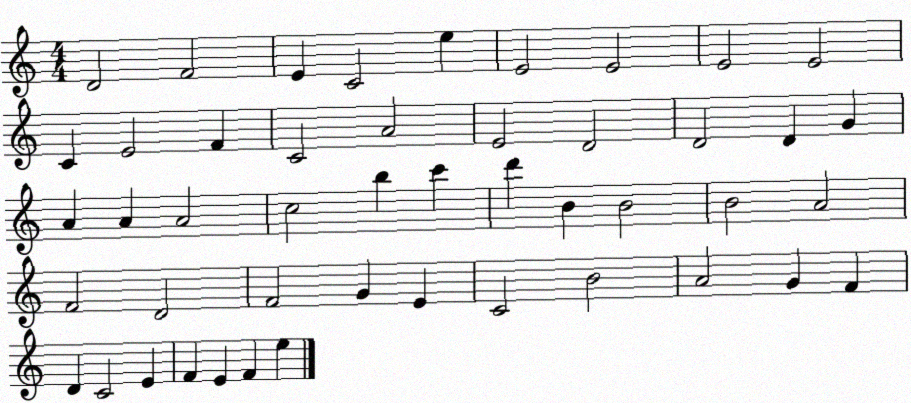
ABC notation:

X:1
T:
M:4/4
L:1/8
K:C
D4 F4 | E2 C4 e2 | E4 E4 | E4 E4 |
C2 E4 F2 | C4 A4 | E4 D4 | D4 D2 G2 |
A2 A2 A4 | c4 b2 c'2 | d'2 B2 B4 | B4 A4 |
F4 D4 | F4 G2 E2 | C4 B4 | A4 G2 F2 |
D2 C4 E2 | F2 E2 F2 e2 |]